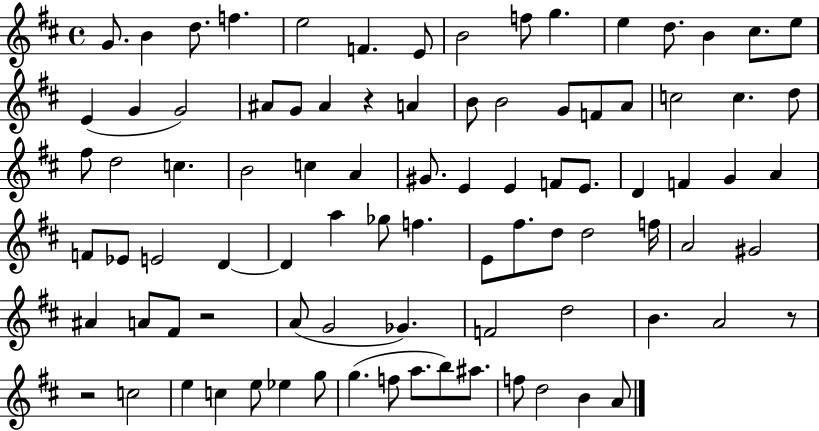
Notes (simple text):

G4/e. B4/q D5/e. F5/q. E5/h F4/q. E4/e B4/h F5/e G5/q. E5/q D5/e. B4/q C#5/e. E5/e E4/q G4/q G4/h A#4/e G4/e A#4/q R/q A4/q B4/e B4/h G4/e F4/e A4/e C5/h C5/q. D5/e F#5/e D5/h C5/q. B4/h C5/q A4/q G#4/e. E4/q E4/q F4/e E4/e. D4/q F4/q G4/q A4/q F4/e Eb4/e E4/h D4/q D4/q A5/q Gb5/e F5/q. E4/e F#5/e. D5/e D5/h F5/s A4/h G#4/h A#4/q A4/e F#4/e R/h A4/e G4/h Gb4/q. F4/h D5/h B4/q. A4/h R/e R/h C5/h E5/q C5/q E5/e Eb5/q G5/e G5/q. F5/e A5/e. B5/e A#5/e. F5/e D5/h B4/q A4/e